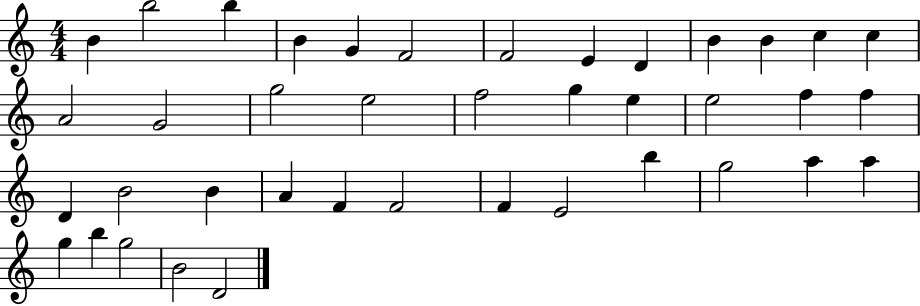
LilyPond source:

{
  \clef treble
  \numericTimeSignature
  \time 4/4
  \key c \major
  b'4 b''2 b''4 | b'4 g'4 f'2 | f'2 e'4 d'4 | b'4 b'4 c''4 c''4 | \break a'2 g'2 | g''2 e''2 | f''2 g''4 e''4 | e''2 f''4 f''4 | \break d'4 b'2 b'4 | a'4 f'4 f'2 | f'4 e'2 b''4 | g''2 a''4 a''4 | \break g''4 b''4 g''2 | b'2 d'2 | \bar "|."
}